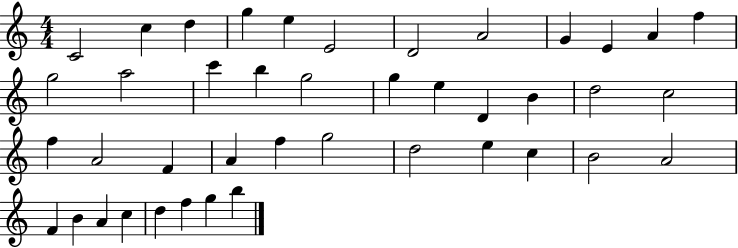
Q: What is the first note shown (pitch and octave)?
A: C4